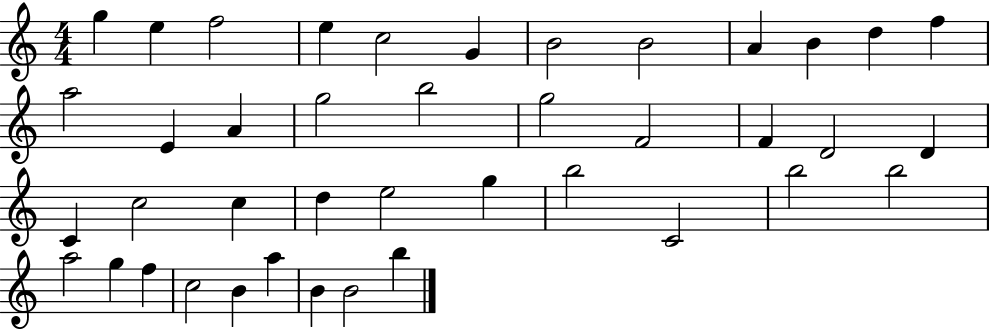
X:1
T:
M:4/4
L:1/8
K:C
g2 e2 f4 | e2 c4 G2 | B4 B4 | A2 B2 d2 f2 |
a4 E2 A2 | g4 b4 | g4 F4 | F2 D4 D2 |
C2 c4 c2 | d2 e4 g2 | b4 C4 | b4 b4 |
a4 g2 f2 | c4 B2 a2 | B2 B4 b2 |]